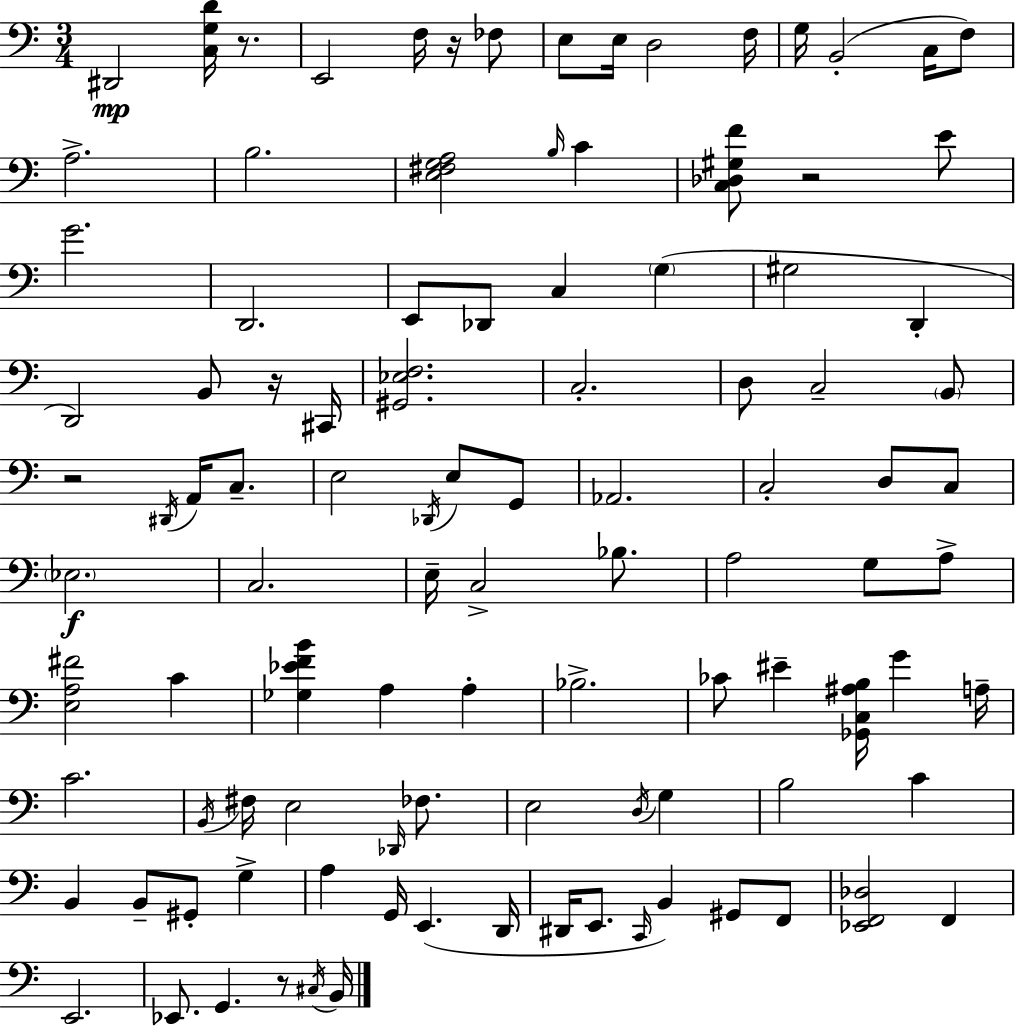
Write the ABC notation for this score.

X:1
T:
M:3/4
L:1/8
K:C clef=bass
!mp!^D,,4 [C,G,=D]/2 z3/2 | E,,4 F,/2 z/2 _F, | E, E,/2 D,4 F,/2 | G,/2 (.B,,4 C,/2 F,) |
!accent!A,6 | B,6 | [E,^F,G,A,]4 {B,/2} C2 | [C,_D,^G,F] z4 E |
G6 | D,,6 | E,, _D,, C,2 (G,2 | ^G,4 .D,,2 |
D,,4) B,, z/2 ^C,,/2 | [^G,,_E,F,]6 | .C,6 | D, !tenuto!C,4 B,, |
z4 {/^D,,/2} A,,/2 !tenuto!C,3/2 | E,4 {/_D,,/2} E, G,, | _A,,6 | .C,4 D, C, |
!f!_E,6 | C,6 | !tenuto!E,/2 !accent!C,4 _B,3/2 | A,4 G, !accent!A, |
[E,A,^F]4 C2 | [_G,_EFB]2 A,2 .A,2 | !accent!_B,6 | _C !tenuto!^E2 [_G,,=C,^A,B,]/2 =G2 !tenuto!=A,/2 |
C6 | {/B,,/2} ^F,/2 E,4 {_D,,/2} _F,3/2 | E,4 {/D,/2} G,2 | B,4 C2 |
B,,2 !tenuto!B,, .^G,, !accent!=G,2 | A,2 G,,/2 (E,,3 D,,/2 | ^D,,/2 E,,3/2 {C,,/2} B,,2) ^G,, F,, | [_E,,F,,_D,]4 F,,2 |
E,,6 | _E,,3/2 G,,3 z {/^C,/2} B,,/2 |]